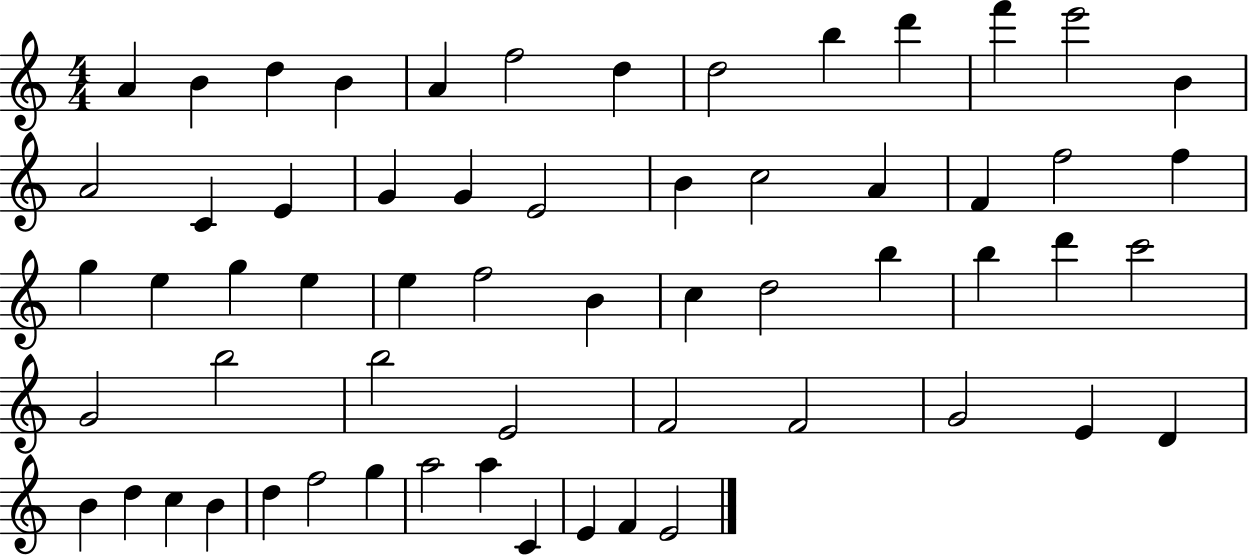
{
  \clef treble
  \numericTimeSignature
  \time 4/4
  \key c \major
  a'4 b'4 d''4 b'4 | a'4 f''2 d''4 | d''2 b''4 d'''4 | f'''4 e'''2 b'4 | \break a'2 c'4 e'4 | g'4 g'4 e'2 | b'4 c''2 a'4 | f'4 f''2 f''4 | \break g''4 e''4 g''4 e''4 | e''4 f''2 b'4 | c''4 d''2 b''4 | b''4 d'''4 c'''2 | \break g'2 b''2 | b''2 e'2 | f'2 f'2 | g'2 e'4 d'4 | \break b'4 d''4 c''4 b'4 | d''4 f''2 g''4 | a''2 a''4 c'4 | e'4 f'4 e'2 | \break \bar "|."
}